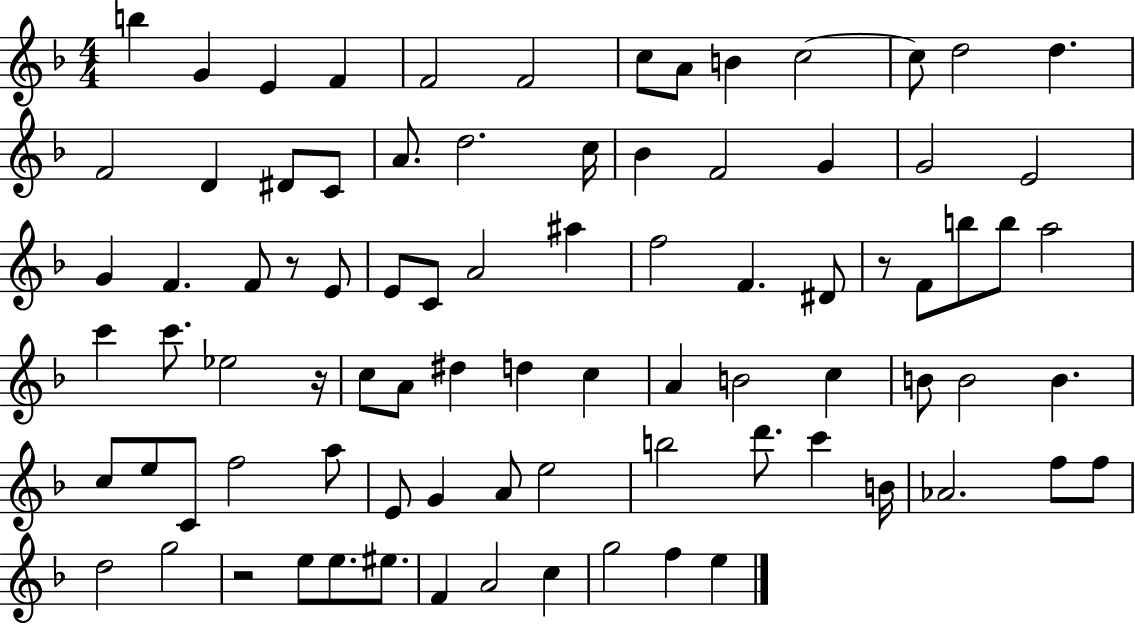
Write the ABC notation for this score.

X:1
T:
M:4/4
L:1/8
K:F
=b2 G2 E2 F2 | F4 F4 | c A =B2 c4- | c d4 d3 |
F4 D2 ^D C | A3/2 d6 c/2 | B2 F4 G2 | G4 E4 |
G2 F3 F z E | E C A4 ^a2 | f4 F3 ^D | z F =b =b a4 |
c'2 c'3/2 _e4 z/2 | c A ^d2 =d2 c2 | A2 =B4 c2 | =B =B4 =B3 |
c e C f4 a | E G2 A e4 | =b4 d'3/2 c'2 =B/2 | _A6 f f |
d4 g4 | z4 e e3/2 ^e3/2 | F2 A4 c2 | g4 f2 e2 |]